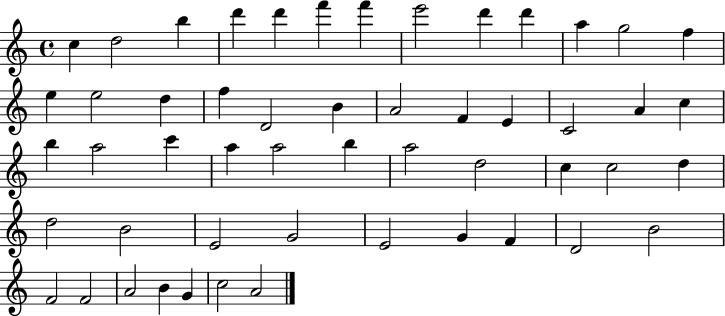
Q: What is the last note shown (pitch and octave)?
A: A4